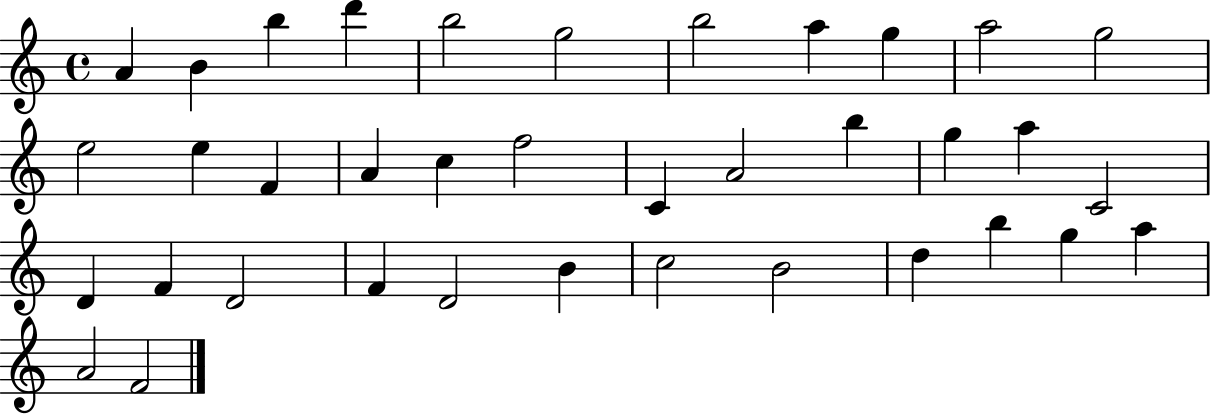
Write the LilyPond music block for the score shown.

{
  \clef treble
  \time 4/4
  \defaultTimeSignature
  \key c \major
  a'4 b'4 b''4 d'''4 | b''2 g''2 | b''2 a''4 g''4 | a''2 g''2 | \break e''2 e''4 f'4 | a'4 c''4 f''2 | c'4 a'2 b''4 | g''4 a''4 c'2 | \break d'4 f'4 d'2 | f'4 d'2 b'4 | c''2 b'2 | d''4 b''4 g''4 a''4 | \break a'2 f'2 | \bar "|."
}